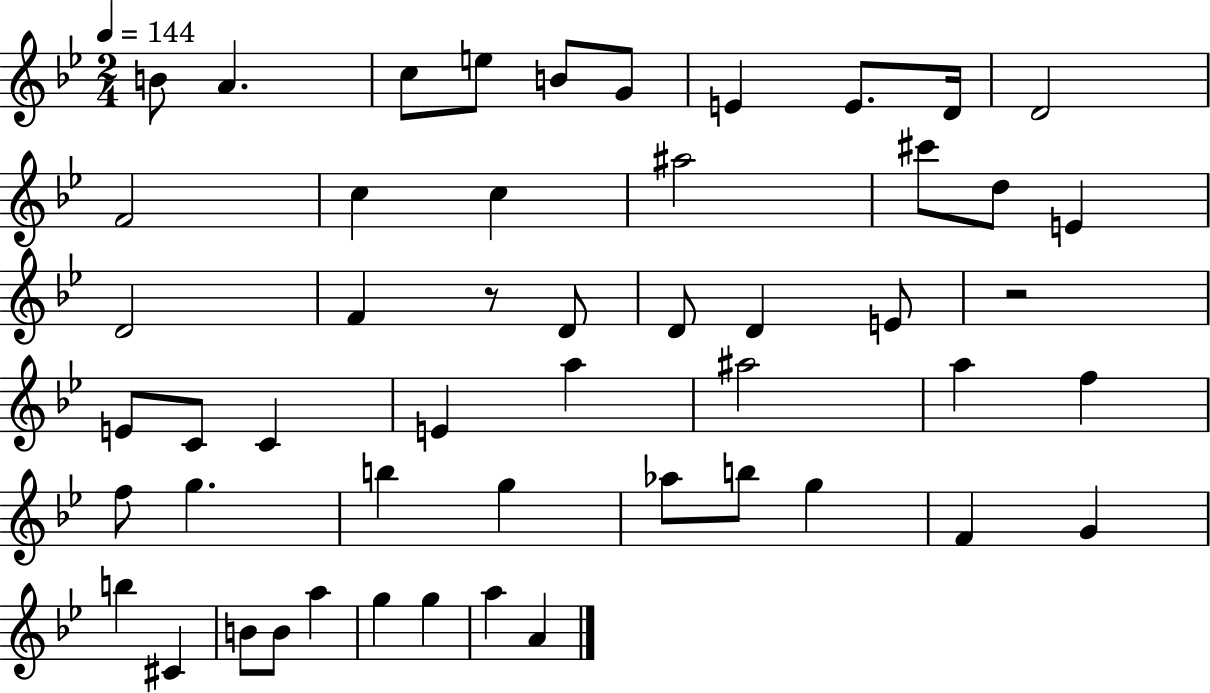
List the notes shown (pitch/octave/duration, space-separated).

B4/e A4/q. C5/e E5/e B4/e G4/e E4/q E4/e. D4/s D4/h F4/h C5/q C5/q A#5/h C#6/e D5/e E4/q D4/h F4/q R/e D4/e D4/e D4/q E4/e R/h E4/e C4/e C4/q E4/q A5/q A#5/h A5/q F5/q F5/e G5/q. B5/q G5/q Ab5/e B5/e G5/q F4/q G4/q B5/q C#4/q B4/e B4/e A5/q G5/q G5/q A5/q A4/q